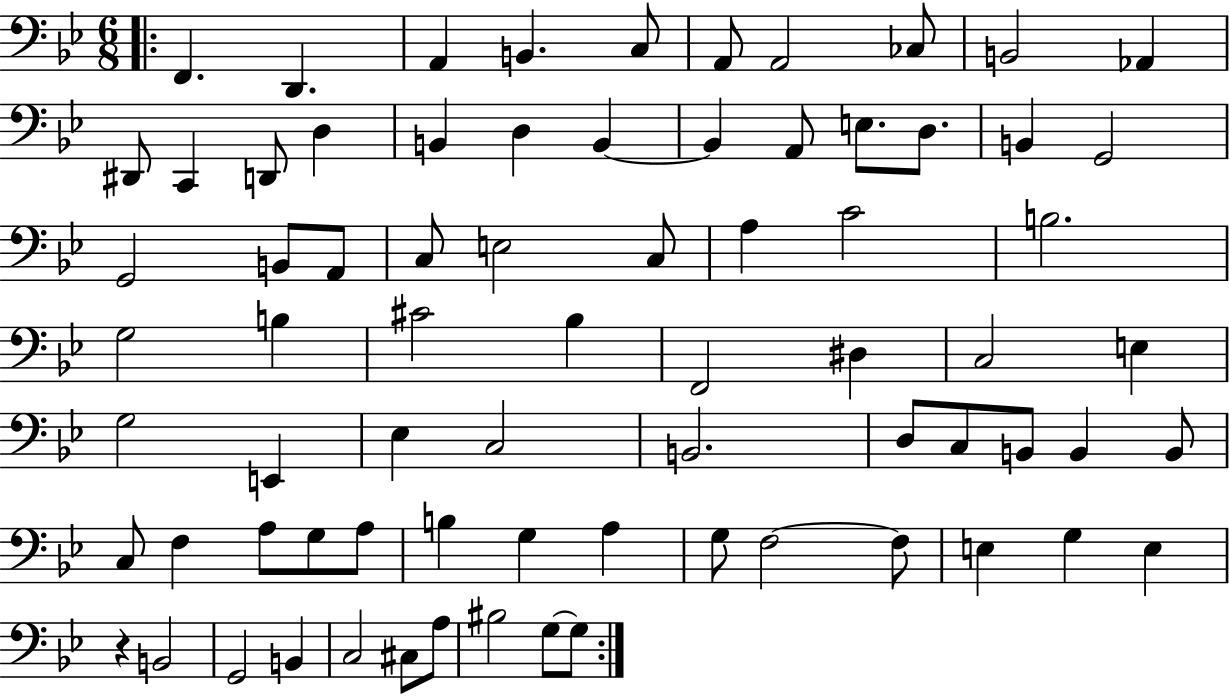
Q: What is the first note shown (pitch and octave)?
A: F2